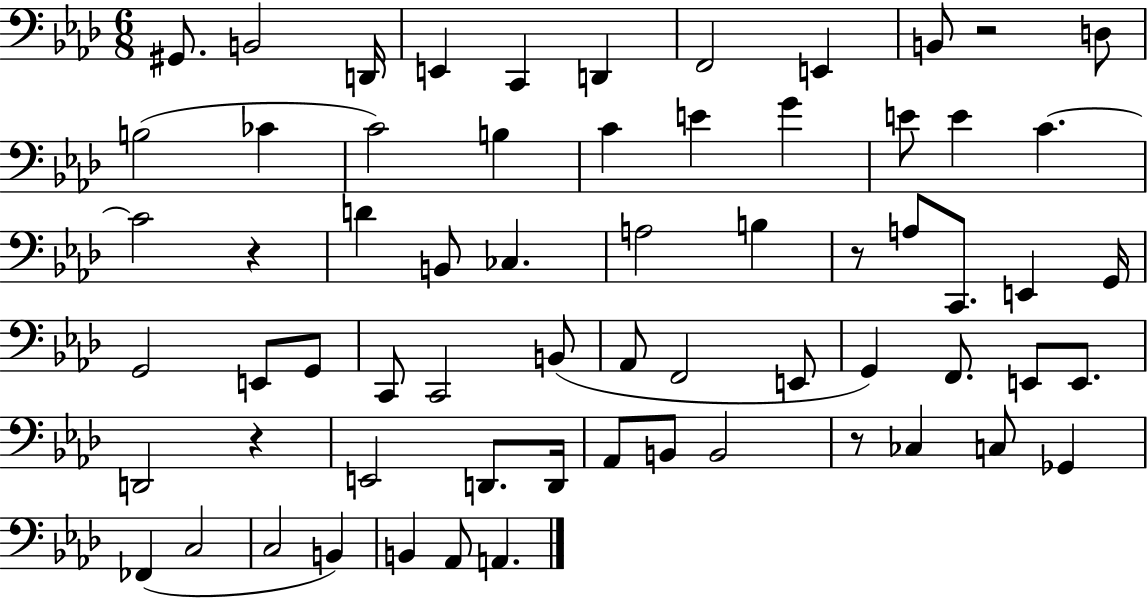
X:1
T:
M:6/8
L:1/8
K:Ab clef=bass
^G,,3/2 =B,,4 =D,,/2 | =E,,2 C,,2 =D,,2 | F,,4 =E,,2 | =B,, z4 =D, |
(=B,4 _C2 | C4) =B,2 | C2 =E2 G2 | =E =E2 C3- |
C4 z2 | =D2 =B,, _C,3 | =A,4 =B,2 | z =A, C,,3/2 =E,,2 G,,/2 |
G,,4 =E,, G,, | C,, C,,4 (=B,, | A,, F,,4 =E,, | G,,2) F,,3/2 =E,, =E,,3/2 |
=D,,4 z2 | =E,,4 =D,,3/2 =D,,/2 | A,, =B,, =B,,4 | z _C,2 =C, _G,,2 |
(_F,,2 C,4 | C,4 =B,,2) | =B,,2 A,, =A,,3 |]